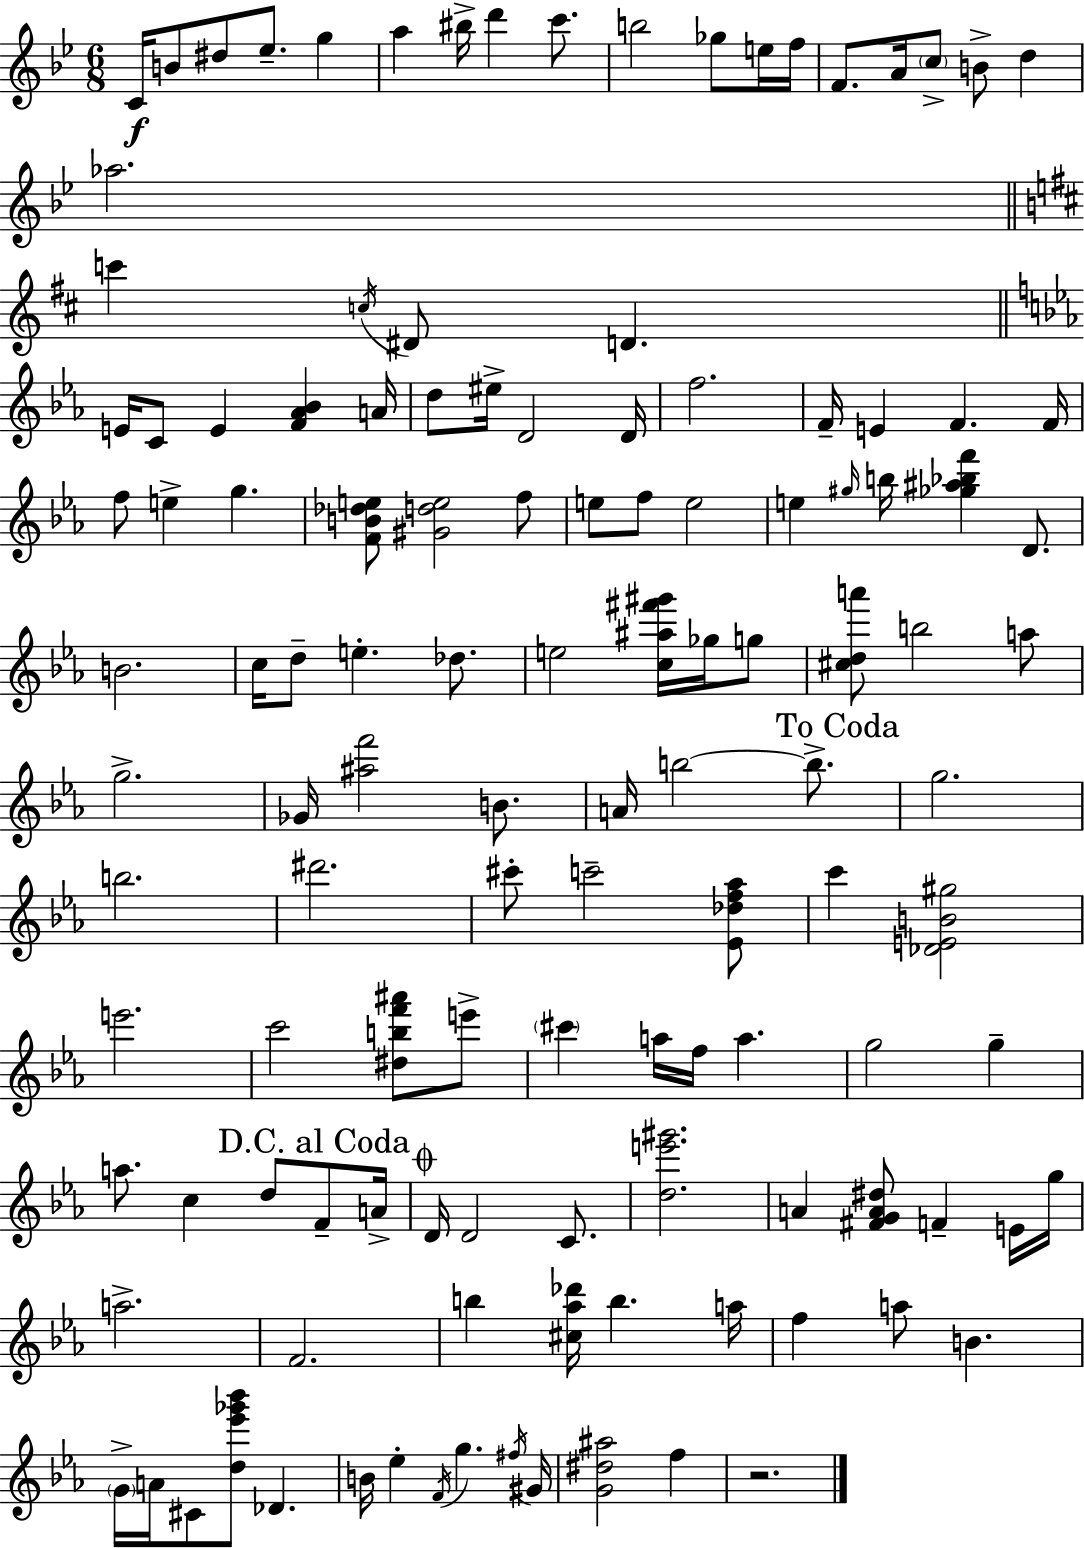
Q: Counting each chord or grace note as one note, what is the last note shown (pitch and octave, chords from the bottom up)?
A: F5